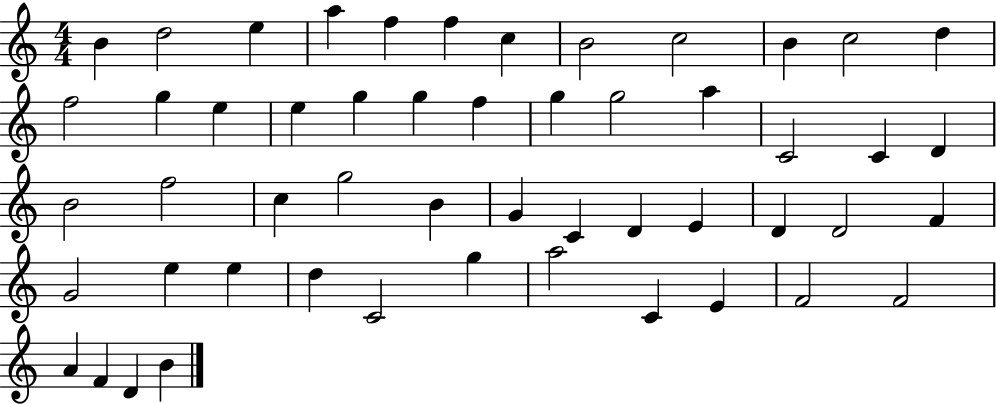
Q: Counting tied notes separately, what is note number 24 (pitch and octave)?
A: C4